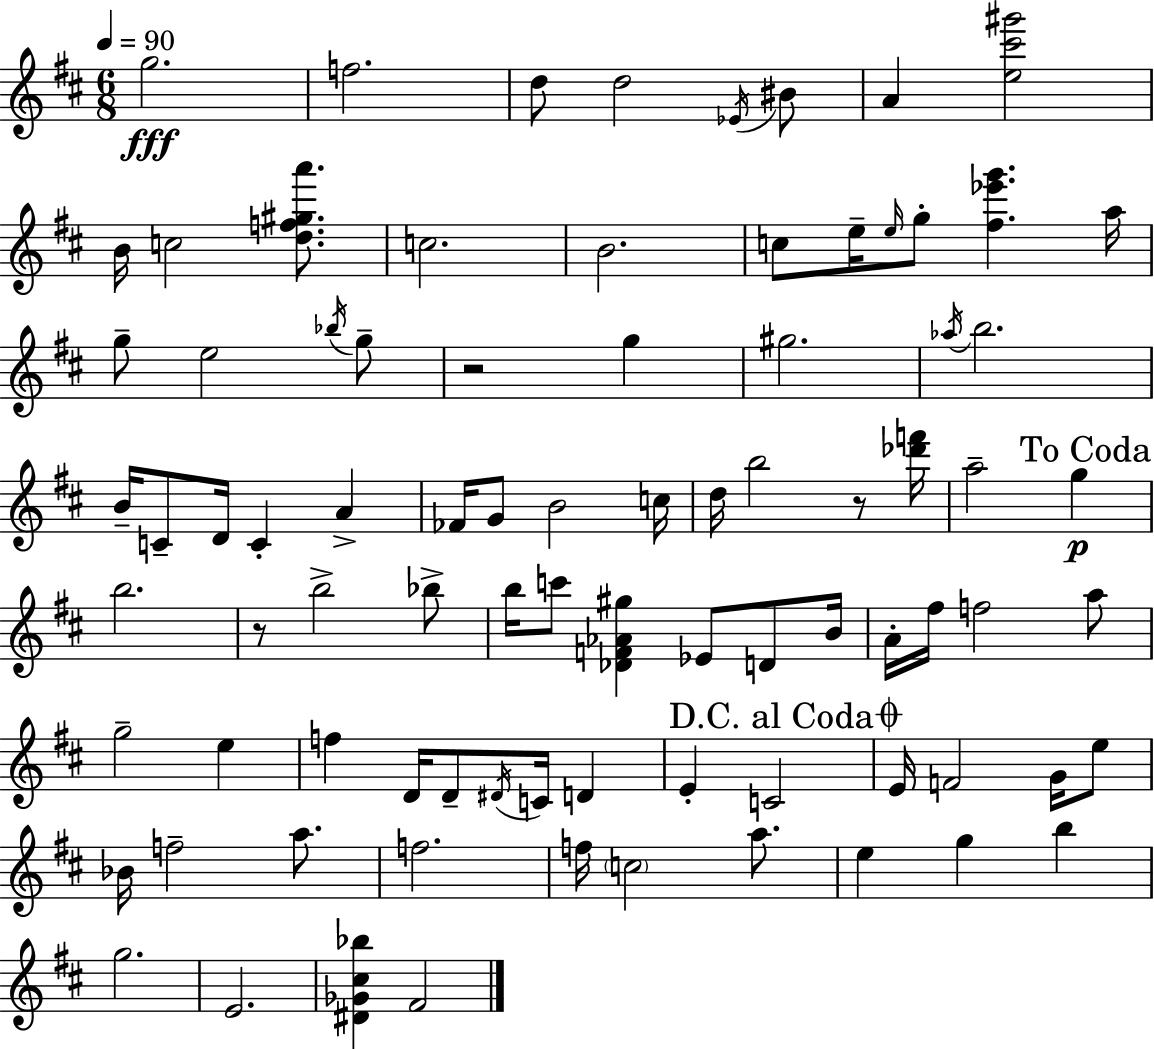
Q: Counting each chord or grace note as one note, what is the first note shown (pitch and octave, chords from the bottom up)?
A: G5